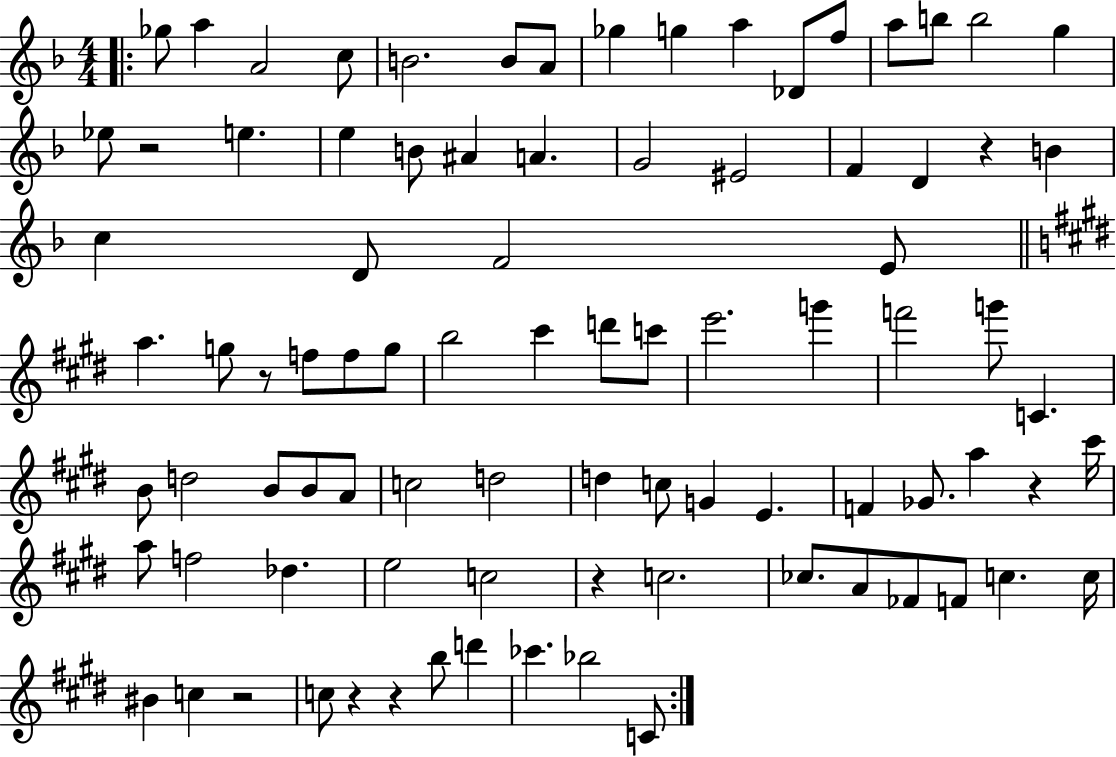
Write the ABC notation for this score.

X:1
T:
M:4/4
L:1/8
K:F
|: _g a2 A4 c | =B6 =B A | _g2 =g2 a2 _D f | a =b =b4 g2 |
_e z4 =e3 | e2 =B ^A2 =A3 | G4 ^E4 | F2 D2 z2 =B2 |
c2 D F4 E ||
K:E
a3 =g z =f =f =g | b4 c'2 =d' =c' | e'6 =g'2 | =f'4 =g' =C3 |
B =d4 B B A | =c4 =d4 | =d2 =c =G2 E3 | =F2 _G3/2 a2 z2 c'/2 |
a =f4 _d3 | e4 =c4 | z2 =c6 | _c3/2 A _F =F =c3 =c/2 |
^B2 =c2 z4 | =c z2 z2 b =d'2 | _c'3 _b4 =C :|